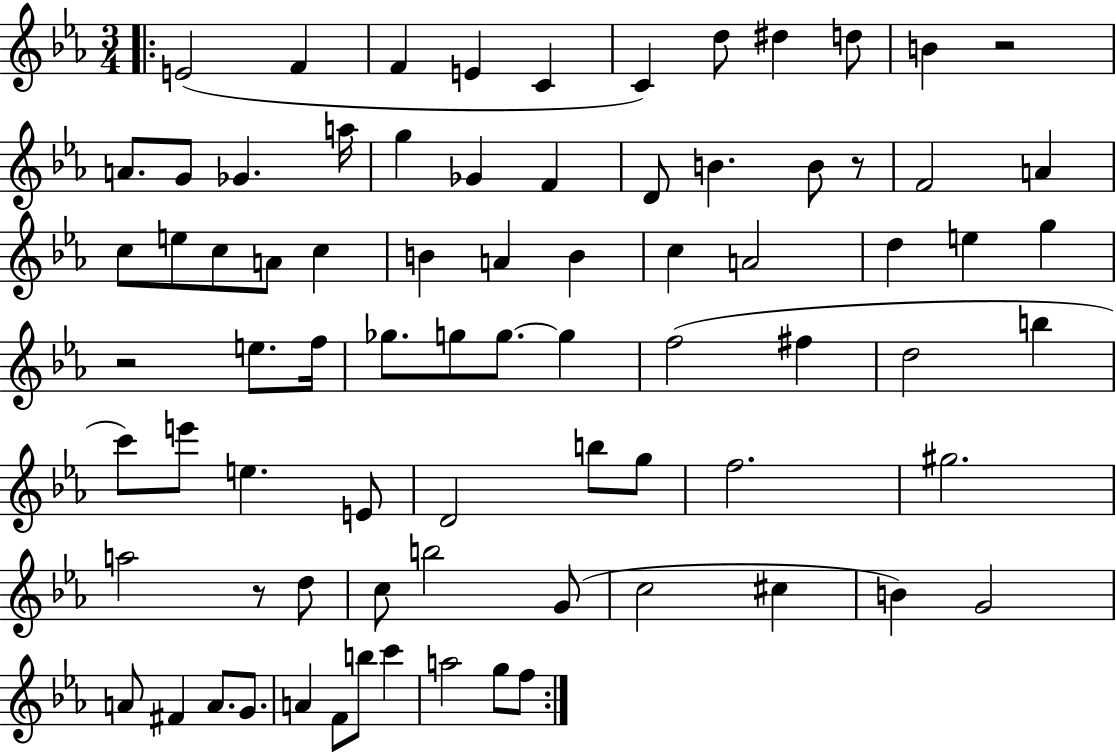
{
  \clef treble
  \numericTimeSignature
  \time 3/4
  \key ees \major
  \repeat volta 2 { \bar ".|:" e'2( f'4 | f'4 e'4 c'4 | c'4) d''8 dis''4 d''8 | b'4 r2 | \break a'8. g'8 ges'4. a''16 | g''4 ges'4 f'4 | d'8 b'4. b'8 r8 | f'2 a'4 | \break c''8 e''8 c''8 a'8 c''4 | b'4 a'4 b'4 | c''4 a'2 | d''4 e''4 g''4 | \break r2 e''8. f''16 | ges''8. g''8 g''8.~ g''4 | f''2( fis''4 | d''2 b''4 | \break c'''8) e'''8 e''4. e'8 | d'2 b''8 g''8 | f''2. | gis''2. | \break a''2 r8 d''8 | c''8 b''2 g'8( | c''2 cis''4 | b'4) g'2 | \break a'8 fis'4 a'8. g'8. | a'4 f'8 b''8 c'''4 | a''2 g''8 f''8 | }
}